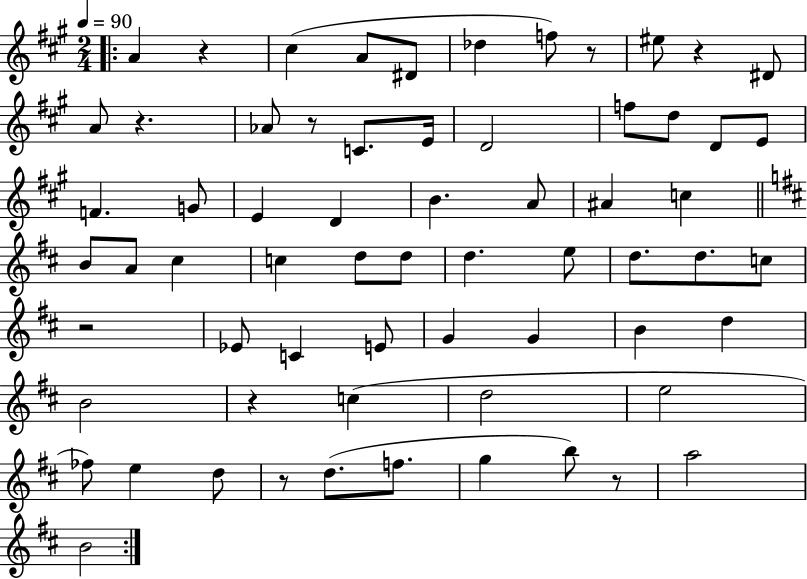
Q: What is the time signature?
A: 2/4